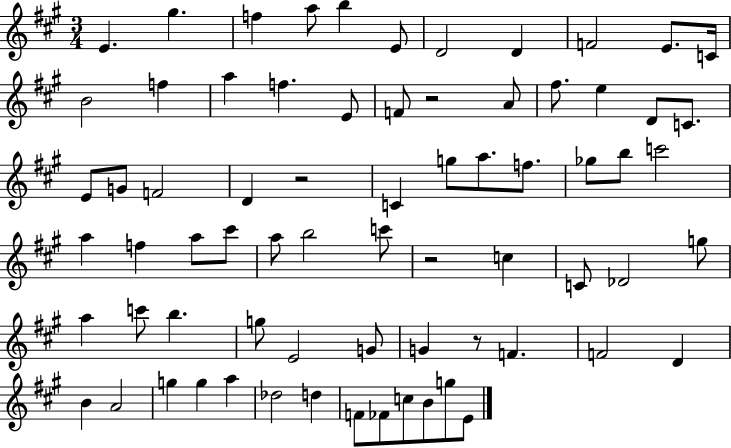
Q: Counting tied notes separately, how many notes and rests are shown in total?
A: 71